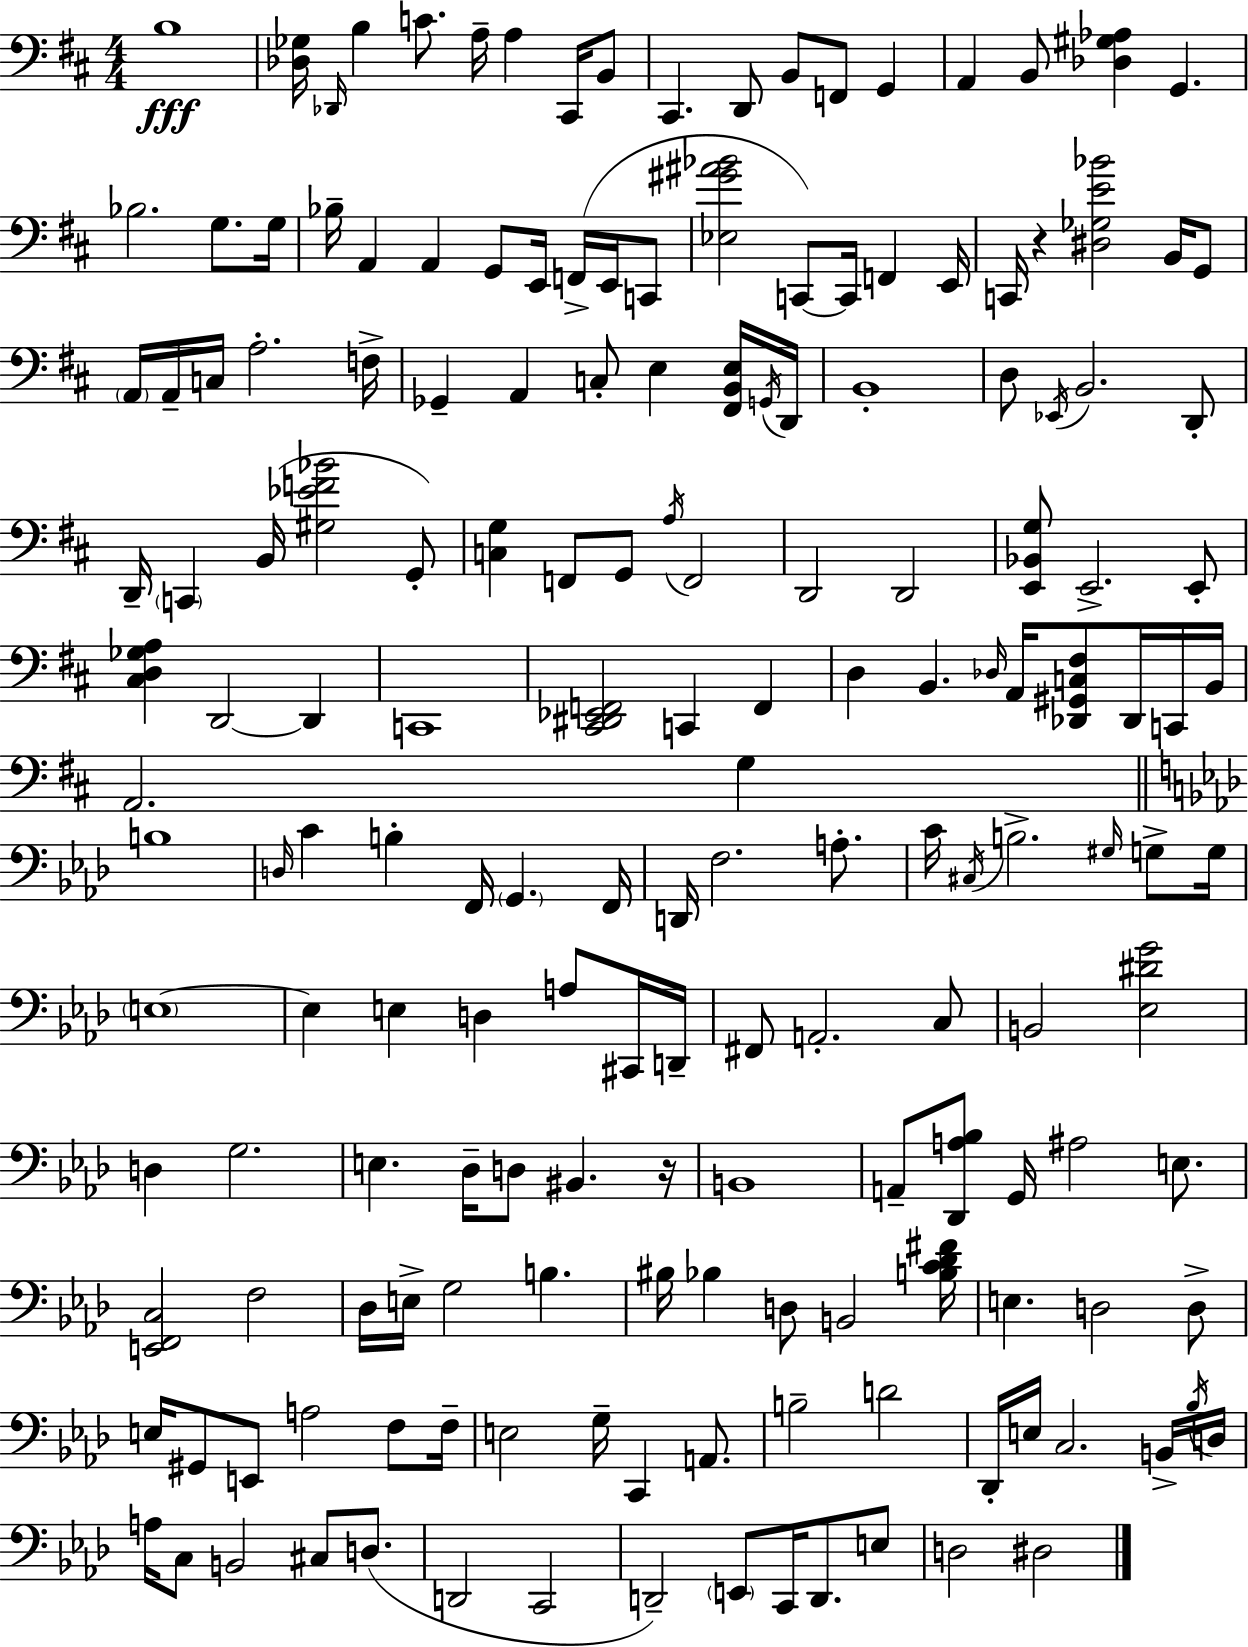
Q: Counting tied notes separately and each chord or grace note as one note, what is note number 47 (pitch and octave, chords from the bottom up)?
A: E3